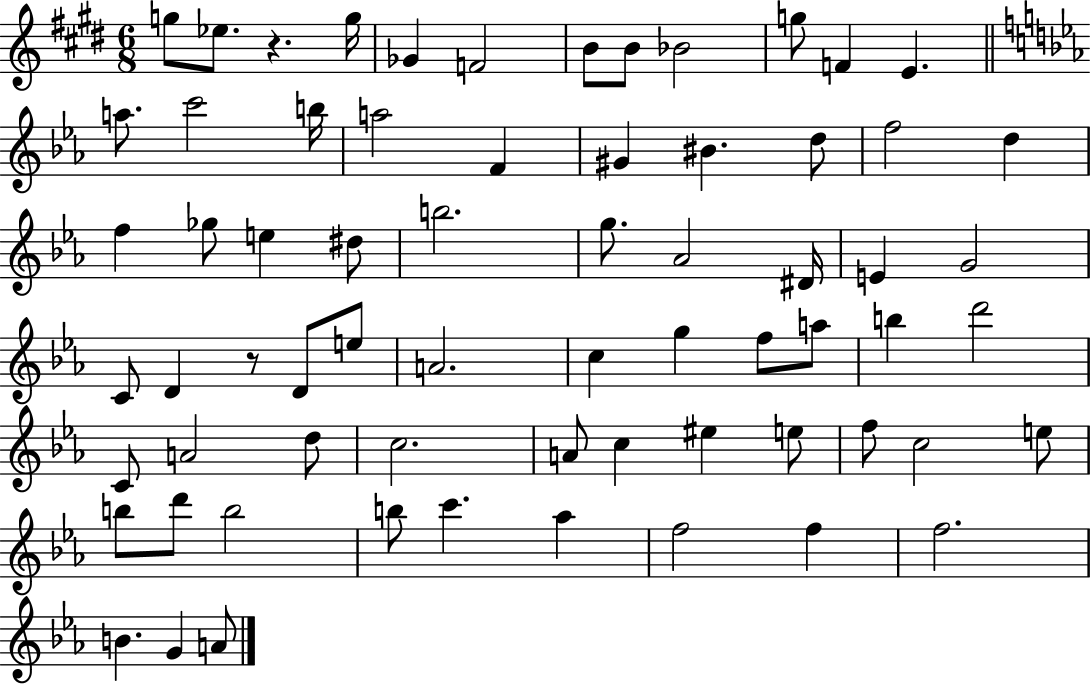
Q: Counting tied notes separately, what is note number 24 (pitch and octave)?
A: E5